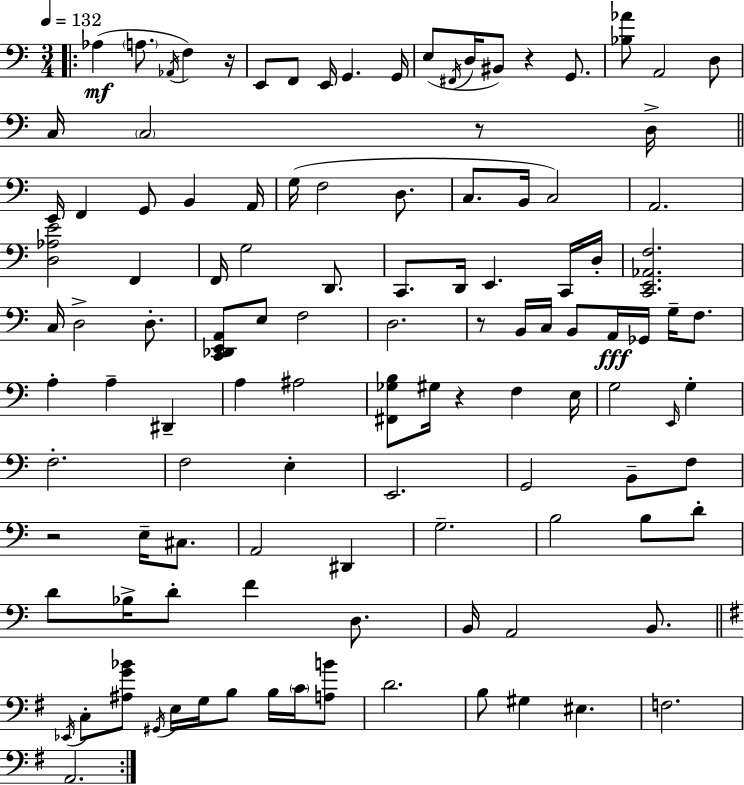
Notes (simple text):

Ab3/q A3/e. {Ab2/s} F3/q R/s E2/e F2/e E2/s G2/q. G2/s E3/e {F#2/s} D3/s B#2/e R/q G2/e. [Bb3,Ab4]/e A2/h D3/e C3/s C3/h R/e D3/s E2/s F2/q G2/e B2/q A2/s G3/s F3/h D3/e. C3/e. B2/s C3/h A2/h. [D3,Ab3,E4]/h F2/q F2/s G3/h D2/e. C2/e. D2/s E2/q. C2/s D3/s [C2,E2,Ab2,F3]/h. C3/s D3/h D3/e. [C2,Db2,E2,A2]/e E3/e F3/h D3/h. R/e B2/s C3/s B2/e A2/s Gb2/s G3/s F3/e. A3/q A3/q D#2/q A3/q A#3/h [F#2,Gb3,B3]/e G#3/s R/q F3/q E3/s G3/h {E2/s} G3/q F3/h. F3/h E3/q E2/h. G2/h B2/e F3/e R/h E3/s C#3/e. A2/h D#2/q G3/h. B3/h B3/e D4/e D4/e Bb3/s D4/e F4/q D3/e. B2/s A2/h B2/e. {Eb2/s} C3/e [A#3,G4,Bb4]/e {G#2/s} E3/s G3/s B3/e B3/s C4/s [A3,B4]/e D4/h. B3/e G#3/q E#3/q. F3/h. A2/h.